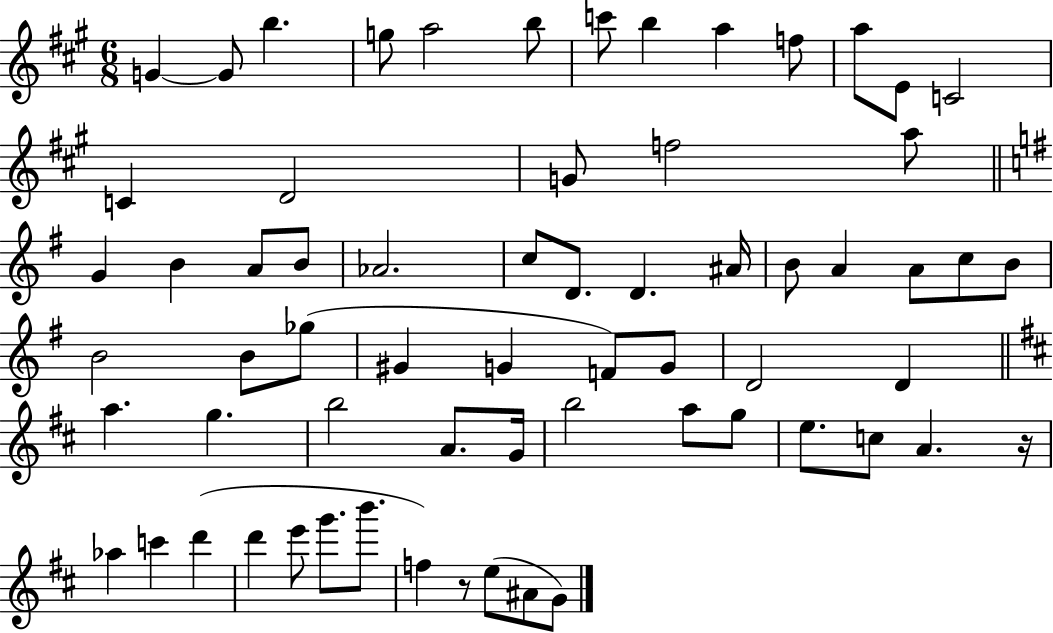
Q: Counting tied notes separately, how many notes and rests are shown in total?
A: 65